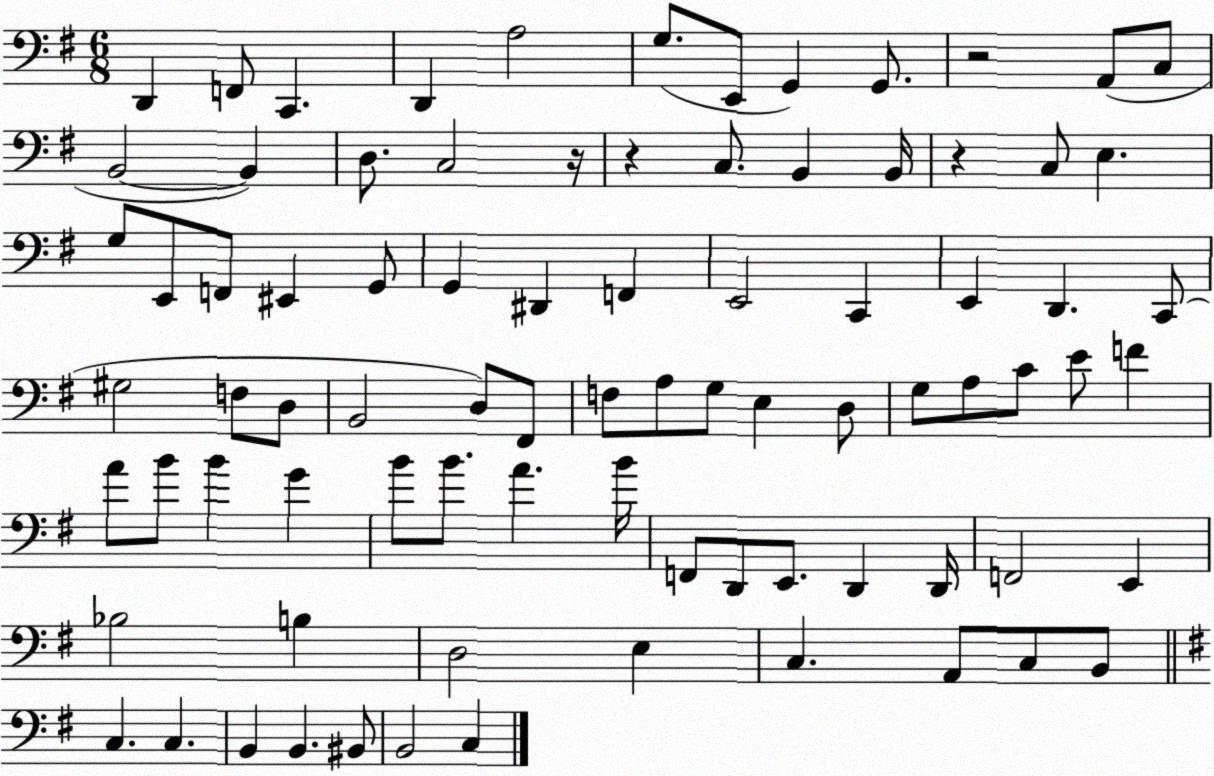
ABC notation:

X:1
T:
M:6/8
L:1/8
K:G clef=bass
D,,2 =F,, C,,3 | D,,2 A,4 | (G,3/2 E,, G,,2) G,,3/2 | z4 (A,, C, |
B,,4- B,,2) | D,3/2 C,4 z/2 | z2 C,3/2 B,,2 B,,/2 | z2 C, E,3 |
G, E,, =F,, ^E,,2 G,, | G,,2 ^D,,2 =F,,2 | E,,4 C,,2 | E,,2 D,,3 (C,, |
^G,4 =F, D, | B,,4 D,) F,, | =F, A, G, E,2 D, | G, A, C E =F2 |
A B B2 G2 | B B3/2 A3 B/2 | =F,, D,, E,,3/2 D,,2 D,,/2 | =F,,4 E,,2 |
_B,4 =B,2 | D,4 E,2 | C,3 A,, C, B,, ||
K:Em clef=bass
C,3 C,3 | B,,2 B,,3 ^B,, | B,,4 C,2 |]